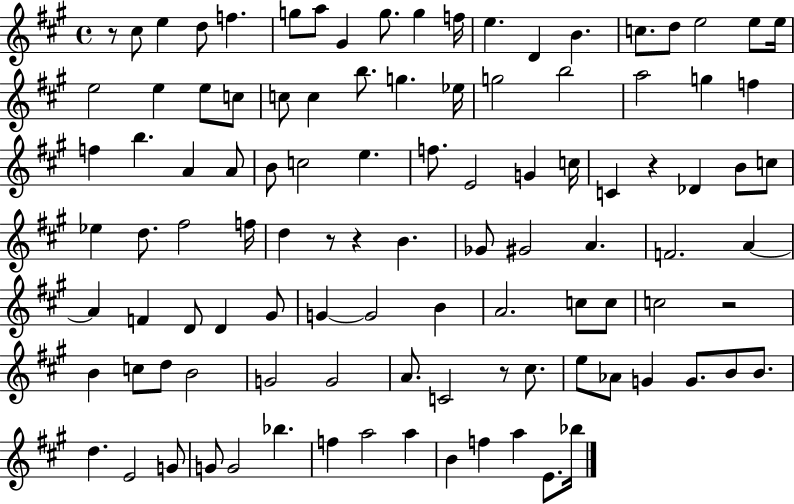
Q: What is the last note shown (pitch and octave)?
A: Bb5